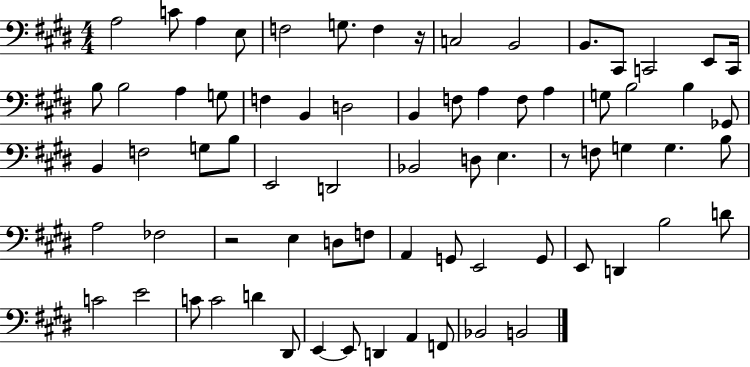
{
  \clef bass
  \numericTimeSignature
  \time 4/4
  \key e \major
  a2 c'8 a4 e8 | f2 g8. f4 r16 | c2 b,2 | b,8. cis,8 c,2 e,8 c,16 | \break b8 b2 a4 g8 | f4 b,4 d2 | b,4 f8 a4 f8 a4 | g8 b2 b4 ges,8 | \break b,4 f2 g8 b8 | e,2 d,2 | bes,2 d8 e4. | r8 f8 g4 g4. b8 | \break a2 fes2 | r2 e4 d8 f8 | a,4 g,8 e,2 g,8 | e,8 d,4 b2 d'8 | \break c'2 e'2 | c'8 c'2 d'4 dis,8 | e,4~ e,8 d,4 a,4 f,8 | bes,2 b,2 | \break \bar "|."
}